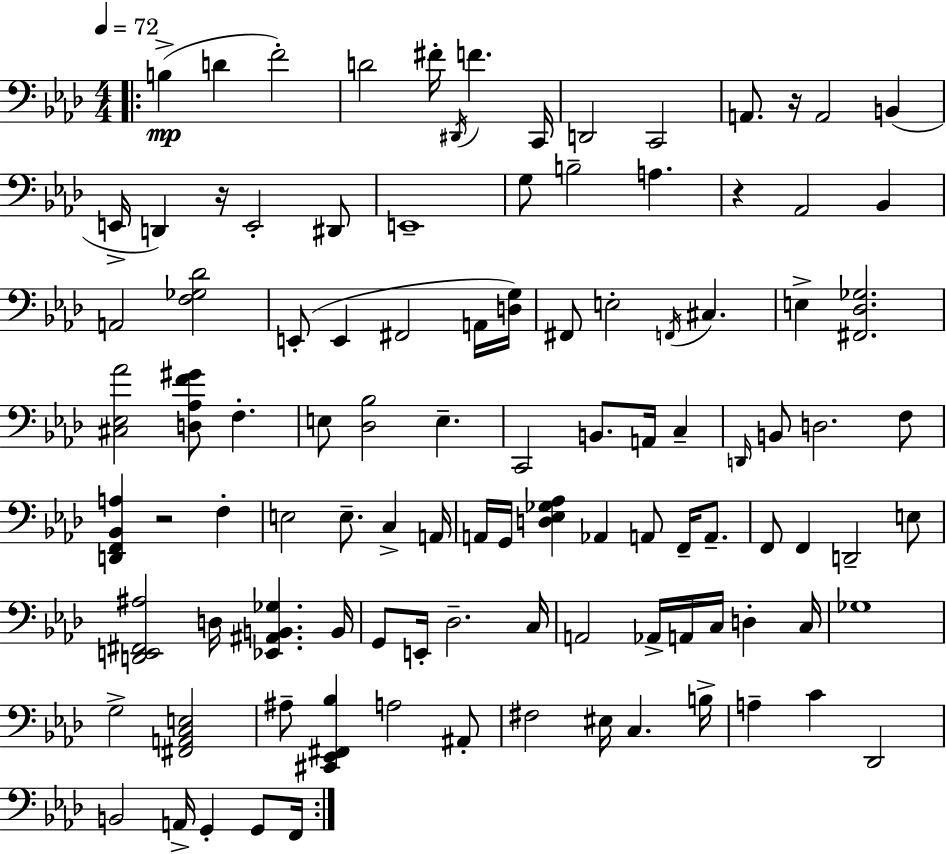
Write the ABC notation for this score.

X:1
T:
M:4/4
L:1/8
Q:1/4=72
K:Ab clef=bass
|: (!mp!!accent!=B,2 =D2 .F4) | =D4 .^F/2 {/^D,,/2} =F3 C,,/2 | =D,,4 C,,4 | =A,,3/2 z/2 =A,,4 (=B,,2 |
!accent!=E,,/2 =D,,2) z/2 .=E,,4 ^D,, | !tenuto!=E,,8 | G, !tenuto!=B,4 =A,3 | z2 A,,4 B,,2 |
=A,,4 [F,_G,D]4 | (.=E,, =E,,2 ^F,,4 =A,,/2 [=D,G,]/2) | ^F,, .=E,4 {/=F,,/2} ^C,3 | !accent!=E,2 [^F,,D,_G,]6 |
[^C,E,A]4 [=D,A,F^G] .F,3 | =E, [D,B,]4 !tenuto!=E,3 | C,,4 =B,,3/2 =A,,/2 !tenuto!C,2 | {=D,,/2} =B,, =D,6 F, |
[=D,,F,,B,,=A,]2 z4 .F,2 | =E,4 !tenuto!=E,3/2 !accent!C,2 =A,,/2 | =A,,/2 G,,/2 [=D,E,_G,_A,]2 _A,,2 =A,, !tenuto!F,,/2 !tenuto!=A,,3/2 | F,, F,,2 !tenuto!=D,,4 =E, |
[=D,,=E,,^F,,^A,]4 =D,/2 [_E,,^A,,=B,,_G,]3 =B,,/2 | G,, .=E,,/2 !tenuto!D,6 C,/2 | =A,,4 !accent!_A,,/2 =A,,/2 C,/2 .=D,2 C,/2 | _G,8 |
!accent!G,4 [^F,,=A,,C,=E,]4 | !tenuto!^A, [^C,,E,,^F,,B,]2 =A,4 .^A,, | ^F,4 ^E,/2 C,3 !accent!=B,/2 | !tenuto!=A,2 C2 D,,4 |
=B,,4 !accent!=A,,/2 .G,,2 G,, F,,/2 :|